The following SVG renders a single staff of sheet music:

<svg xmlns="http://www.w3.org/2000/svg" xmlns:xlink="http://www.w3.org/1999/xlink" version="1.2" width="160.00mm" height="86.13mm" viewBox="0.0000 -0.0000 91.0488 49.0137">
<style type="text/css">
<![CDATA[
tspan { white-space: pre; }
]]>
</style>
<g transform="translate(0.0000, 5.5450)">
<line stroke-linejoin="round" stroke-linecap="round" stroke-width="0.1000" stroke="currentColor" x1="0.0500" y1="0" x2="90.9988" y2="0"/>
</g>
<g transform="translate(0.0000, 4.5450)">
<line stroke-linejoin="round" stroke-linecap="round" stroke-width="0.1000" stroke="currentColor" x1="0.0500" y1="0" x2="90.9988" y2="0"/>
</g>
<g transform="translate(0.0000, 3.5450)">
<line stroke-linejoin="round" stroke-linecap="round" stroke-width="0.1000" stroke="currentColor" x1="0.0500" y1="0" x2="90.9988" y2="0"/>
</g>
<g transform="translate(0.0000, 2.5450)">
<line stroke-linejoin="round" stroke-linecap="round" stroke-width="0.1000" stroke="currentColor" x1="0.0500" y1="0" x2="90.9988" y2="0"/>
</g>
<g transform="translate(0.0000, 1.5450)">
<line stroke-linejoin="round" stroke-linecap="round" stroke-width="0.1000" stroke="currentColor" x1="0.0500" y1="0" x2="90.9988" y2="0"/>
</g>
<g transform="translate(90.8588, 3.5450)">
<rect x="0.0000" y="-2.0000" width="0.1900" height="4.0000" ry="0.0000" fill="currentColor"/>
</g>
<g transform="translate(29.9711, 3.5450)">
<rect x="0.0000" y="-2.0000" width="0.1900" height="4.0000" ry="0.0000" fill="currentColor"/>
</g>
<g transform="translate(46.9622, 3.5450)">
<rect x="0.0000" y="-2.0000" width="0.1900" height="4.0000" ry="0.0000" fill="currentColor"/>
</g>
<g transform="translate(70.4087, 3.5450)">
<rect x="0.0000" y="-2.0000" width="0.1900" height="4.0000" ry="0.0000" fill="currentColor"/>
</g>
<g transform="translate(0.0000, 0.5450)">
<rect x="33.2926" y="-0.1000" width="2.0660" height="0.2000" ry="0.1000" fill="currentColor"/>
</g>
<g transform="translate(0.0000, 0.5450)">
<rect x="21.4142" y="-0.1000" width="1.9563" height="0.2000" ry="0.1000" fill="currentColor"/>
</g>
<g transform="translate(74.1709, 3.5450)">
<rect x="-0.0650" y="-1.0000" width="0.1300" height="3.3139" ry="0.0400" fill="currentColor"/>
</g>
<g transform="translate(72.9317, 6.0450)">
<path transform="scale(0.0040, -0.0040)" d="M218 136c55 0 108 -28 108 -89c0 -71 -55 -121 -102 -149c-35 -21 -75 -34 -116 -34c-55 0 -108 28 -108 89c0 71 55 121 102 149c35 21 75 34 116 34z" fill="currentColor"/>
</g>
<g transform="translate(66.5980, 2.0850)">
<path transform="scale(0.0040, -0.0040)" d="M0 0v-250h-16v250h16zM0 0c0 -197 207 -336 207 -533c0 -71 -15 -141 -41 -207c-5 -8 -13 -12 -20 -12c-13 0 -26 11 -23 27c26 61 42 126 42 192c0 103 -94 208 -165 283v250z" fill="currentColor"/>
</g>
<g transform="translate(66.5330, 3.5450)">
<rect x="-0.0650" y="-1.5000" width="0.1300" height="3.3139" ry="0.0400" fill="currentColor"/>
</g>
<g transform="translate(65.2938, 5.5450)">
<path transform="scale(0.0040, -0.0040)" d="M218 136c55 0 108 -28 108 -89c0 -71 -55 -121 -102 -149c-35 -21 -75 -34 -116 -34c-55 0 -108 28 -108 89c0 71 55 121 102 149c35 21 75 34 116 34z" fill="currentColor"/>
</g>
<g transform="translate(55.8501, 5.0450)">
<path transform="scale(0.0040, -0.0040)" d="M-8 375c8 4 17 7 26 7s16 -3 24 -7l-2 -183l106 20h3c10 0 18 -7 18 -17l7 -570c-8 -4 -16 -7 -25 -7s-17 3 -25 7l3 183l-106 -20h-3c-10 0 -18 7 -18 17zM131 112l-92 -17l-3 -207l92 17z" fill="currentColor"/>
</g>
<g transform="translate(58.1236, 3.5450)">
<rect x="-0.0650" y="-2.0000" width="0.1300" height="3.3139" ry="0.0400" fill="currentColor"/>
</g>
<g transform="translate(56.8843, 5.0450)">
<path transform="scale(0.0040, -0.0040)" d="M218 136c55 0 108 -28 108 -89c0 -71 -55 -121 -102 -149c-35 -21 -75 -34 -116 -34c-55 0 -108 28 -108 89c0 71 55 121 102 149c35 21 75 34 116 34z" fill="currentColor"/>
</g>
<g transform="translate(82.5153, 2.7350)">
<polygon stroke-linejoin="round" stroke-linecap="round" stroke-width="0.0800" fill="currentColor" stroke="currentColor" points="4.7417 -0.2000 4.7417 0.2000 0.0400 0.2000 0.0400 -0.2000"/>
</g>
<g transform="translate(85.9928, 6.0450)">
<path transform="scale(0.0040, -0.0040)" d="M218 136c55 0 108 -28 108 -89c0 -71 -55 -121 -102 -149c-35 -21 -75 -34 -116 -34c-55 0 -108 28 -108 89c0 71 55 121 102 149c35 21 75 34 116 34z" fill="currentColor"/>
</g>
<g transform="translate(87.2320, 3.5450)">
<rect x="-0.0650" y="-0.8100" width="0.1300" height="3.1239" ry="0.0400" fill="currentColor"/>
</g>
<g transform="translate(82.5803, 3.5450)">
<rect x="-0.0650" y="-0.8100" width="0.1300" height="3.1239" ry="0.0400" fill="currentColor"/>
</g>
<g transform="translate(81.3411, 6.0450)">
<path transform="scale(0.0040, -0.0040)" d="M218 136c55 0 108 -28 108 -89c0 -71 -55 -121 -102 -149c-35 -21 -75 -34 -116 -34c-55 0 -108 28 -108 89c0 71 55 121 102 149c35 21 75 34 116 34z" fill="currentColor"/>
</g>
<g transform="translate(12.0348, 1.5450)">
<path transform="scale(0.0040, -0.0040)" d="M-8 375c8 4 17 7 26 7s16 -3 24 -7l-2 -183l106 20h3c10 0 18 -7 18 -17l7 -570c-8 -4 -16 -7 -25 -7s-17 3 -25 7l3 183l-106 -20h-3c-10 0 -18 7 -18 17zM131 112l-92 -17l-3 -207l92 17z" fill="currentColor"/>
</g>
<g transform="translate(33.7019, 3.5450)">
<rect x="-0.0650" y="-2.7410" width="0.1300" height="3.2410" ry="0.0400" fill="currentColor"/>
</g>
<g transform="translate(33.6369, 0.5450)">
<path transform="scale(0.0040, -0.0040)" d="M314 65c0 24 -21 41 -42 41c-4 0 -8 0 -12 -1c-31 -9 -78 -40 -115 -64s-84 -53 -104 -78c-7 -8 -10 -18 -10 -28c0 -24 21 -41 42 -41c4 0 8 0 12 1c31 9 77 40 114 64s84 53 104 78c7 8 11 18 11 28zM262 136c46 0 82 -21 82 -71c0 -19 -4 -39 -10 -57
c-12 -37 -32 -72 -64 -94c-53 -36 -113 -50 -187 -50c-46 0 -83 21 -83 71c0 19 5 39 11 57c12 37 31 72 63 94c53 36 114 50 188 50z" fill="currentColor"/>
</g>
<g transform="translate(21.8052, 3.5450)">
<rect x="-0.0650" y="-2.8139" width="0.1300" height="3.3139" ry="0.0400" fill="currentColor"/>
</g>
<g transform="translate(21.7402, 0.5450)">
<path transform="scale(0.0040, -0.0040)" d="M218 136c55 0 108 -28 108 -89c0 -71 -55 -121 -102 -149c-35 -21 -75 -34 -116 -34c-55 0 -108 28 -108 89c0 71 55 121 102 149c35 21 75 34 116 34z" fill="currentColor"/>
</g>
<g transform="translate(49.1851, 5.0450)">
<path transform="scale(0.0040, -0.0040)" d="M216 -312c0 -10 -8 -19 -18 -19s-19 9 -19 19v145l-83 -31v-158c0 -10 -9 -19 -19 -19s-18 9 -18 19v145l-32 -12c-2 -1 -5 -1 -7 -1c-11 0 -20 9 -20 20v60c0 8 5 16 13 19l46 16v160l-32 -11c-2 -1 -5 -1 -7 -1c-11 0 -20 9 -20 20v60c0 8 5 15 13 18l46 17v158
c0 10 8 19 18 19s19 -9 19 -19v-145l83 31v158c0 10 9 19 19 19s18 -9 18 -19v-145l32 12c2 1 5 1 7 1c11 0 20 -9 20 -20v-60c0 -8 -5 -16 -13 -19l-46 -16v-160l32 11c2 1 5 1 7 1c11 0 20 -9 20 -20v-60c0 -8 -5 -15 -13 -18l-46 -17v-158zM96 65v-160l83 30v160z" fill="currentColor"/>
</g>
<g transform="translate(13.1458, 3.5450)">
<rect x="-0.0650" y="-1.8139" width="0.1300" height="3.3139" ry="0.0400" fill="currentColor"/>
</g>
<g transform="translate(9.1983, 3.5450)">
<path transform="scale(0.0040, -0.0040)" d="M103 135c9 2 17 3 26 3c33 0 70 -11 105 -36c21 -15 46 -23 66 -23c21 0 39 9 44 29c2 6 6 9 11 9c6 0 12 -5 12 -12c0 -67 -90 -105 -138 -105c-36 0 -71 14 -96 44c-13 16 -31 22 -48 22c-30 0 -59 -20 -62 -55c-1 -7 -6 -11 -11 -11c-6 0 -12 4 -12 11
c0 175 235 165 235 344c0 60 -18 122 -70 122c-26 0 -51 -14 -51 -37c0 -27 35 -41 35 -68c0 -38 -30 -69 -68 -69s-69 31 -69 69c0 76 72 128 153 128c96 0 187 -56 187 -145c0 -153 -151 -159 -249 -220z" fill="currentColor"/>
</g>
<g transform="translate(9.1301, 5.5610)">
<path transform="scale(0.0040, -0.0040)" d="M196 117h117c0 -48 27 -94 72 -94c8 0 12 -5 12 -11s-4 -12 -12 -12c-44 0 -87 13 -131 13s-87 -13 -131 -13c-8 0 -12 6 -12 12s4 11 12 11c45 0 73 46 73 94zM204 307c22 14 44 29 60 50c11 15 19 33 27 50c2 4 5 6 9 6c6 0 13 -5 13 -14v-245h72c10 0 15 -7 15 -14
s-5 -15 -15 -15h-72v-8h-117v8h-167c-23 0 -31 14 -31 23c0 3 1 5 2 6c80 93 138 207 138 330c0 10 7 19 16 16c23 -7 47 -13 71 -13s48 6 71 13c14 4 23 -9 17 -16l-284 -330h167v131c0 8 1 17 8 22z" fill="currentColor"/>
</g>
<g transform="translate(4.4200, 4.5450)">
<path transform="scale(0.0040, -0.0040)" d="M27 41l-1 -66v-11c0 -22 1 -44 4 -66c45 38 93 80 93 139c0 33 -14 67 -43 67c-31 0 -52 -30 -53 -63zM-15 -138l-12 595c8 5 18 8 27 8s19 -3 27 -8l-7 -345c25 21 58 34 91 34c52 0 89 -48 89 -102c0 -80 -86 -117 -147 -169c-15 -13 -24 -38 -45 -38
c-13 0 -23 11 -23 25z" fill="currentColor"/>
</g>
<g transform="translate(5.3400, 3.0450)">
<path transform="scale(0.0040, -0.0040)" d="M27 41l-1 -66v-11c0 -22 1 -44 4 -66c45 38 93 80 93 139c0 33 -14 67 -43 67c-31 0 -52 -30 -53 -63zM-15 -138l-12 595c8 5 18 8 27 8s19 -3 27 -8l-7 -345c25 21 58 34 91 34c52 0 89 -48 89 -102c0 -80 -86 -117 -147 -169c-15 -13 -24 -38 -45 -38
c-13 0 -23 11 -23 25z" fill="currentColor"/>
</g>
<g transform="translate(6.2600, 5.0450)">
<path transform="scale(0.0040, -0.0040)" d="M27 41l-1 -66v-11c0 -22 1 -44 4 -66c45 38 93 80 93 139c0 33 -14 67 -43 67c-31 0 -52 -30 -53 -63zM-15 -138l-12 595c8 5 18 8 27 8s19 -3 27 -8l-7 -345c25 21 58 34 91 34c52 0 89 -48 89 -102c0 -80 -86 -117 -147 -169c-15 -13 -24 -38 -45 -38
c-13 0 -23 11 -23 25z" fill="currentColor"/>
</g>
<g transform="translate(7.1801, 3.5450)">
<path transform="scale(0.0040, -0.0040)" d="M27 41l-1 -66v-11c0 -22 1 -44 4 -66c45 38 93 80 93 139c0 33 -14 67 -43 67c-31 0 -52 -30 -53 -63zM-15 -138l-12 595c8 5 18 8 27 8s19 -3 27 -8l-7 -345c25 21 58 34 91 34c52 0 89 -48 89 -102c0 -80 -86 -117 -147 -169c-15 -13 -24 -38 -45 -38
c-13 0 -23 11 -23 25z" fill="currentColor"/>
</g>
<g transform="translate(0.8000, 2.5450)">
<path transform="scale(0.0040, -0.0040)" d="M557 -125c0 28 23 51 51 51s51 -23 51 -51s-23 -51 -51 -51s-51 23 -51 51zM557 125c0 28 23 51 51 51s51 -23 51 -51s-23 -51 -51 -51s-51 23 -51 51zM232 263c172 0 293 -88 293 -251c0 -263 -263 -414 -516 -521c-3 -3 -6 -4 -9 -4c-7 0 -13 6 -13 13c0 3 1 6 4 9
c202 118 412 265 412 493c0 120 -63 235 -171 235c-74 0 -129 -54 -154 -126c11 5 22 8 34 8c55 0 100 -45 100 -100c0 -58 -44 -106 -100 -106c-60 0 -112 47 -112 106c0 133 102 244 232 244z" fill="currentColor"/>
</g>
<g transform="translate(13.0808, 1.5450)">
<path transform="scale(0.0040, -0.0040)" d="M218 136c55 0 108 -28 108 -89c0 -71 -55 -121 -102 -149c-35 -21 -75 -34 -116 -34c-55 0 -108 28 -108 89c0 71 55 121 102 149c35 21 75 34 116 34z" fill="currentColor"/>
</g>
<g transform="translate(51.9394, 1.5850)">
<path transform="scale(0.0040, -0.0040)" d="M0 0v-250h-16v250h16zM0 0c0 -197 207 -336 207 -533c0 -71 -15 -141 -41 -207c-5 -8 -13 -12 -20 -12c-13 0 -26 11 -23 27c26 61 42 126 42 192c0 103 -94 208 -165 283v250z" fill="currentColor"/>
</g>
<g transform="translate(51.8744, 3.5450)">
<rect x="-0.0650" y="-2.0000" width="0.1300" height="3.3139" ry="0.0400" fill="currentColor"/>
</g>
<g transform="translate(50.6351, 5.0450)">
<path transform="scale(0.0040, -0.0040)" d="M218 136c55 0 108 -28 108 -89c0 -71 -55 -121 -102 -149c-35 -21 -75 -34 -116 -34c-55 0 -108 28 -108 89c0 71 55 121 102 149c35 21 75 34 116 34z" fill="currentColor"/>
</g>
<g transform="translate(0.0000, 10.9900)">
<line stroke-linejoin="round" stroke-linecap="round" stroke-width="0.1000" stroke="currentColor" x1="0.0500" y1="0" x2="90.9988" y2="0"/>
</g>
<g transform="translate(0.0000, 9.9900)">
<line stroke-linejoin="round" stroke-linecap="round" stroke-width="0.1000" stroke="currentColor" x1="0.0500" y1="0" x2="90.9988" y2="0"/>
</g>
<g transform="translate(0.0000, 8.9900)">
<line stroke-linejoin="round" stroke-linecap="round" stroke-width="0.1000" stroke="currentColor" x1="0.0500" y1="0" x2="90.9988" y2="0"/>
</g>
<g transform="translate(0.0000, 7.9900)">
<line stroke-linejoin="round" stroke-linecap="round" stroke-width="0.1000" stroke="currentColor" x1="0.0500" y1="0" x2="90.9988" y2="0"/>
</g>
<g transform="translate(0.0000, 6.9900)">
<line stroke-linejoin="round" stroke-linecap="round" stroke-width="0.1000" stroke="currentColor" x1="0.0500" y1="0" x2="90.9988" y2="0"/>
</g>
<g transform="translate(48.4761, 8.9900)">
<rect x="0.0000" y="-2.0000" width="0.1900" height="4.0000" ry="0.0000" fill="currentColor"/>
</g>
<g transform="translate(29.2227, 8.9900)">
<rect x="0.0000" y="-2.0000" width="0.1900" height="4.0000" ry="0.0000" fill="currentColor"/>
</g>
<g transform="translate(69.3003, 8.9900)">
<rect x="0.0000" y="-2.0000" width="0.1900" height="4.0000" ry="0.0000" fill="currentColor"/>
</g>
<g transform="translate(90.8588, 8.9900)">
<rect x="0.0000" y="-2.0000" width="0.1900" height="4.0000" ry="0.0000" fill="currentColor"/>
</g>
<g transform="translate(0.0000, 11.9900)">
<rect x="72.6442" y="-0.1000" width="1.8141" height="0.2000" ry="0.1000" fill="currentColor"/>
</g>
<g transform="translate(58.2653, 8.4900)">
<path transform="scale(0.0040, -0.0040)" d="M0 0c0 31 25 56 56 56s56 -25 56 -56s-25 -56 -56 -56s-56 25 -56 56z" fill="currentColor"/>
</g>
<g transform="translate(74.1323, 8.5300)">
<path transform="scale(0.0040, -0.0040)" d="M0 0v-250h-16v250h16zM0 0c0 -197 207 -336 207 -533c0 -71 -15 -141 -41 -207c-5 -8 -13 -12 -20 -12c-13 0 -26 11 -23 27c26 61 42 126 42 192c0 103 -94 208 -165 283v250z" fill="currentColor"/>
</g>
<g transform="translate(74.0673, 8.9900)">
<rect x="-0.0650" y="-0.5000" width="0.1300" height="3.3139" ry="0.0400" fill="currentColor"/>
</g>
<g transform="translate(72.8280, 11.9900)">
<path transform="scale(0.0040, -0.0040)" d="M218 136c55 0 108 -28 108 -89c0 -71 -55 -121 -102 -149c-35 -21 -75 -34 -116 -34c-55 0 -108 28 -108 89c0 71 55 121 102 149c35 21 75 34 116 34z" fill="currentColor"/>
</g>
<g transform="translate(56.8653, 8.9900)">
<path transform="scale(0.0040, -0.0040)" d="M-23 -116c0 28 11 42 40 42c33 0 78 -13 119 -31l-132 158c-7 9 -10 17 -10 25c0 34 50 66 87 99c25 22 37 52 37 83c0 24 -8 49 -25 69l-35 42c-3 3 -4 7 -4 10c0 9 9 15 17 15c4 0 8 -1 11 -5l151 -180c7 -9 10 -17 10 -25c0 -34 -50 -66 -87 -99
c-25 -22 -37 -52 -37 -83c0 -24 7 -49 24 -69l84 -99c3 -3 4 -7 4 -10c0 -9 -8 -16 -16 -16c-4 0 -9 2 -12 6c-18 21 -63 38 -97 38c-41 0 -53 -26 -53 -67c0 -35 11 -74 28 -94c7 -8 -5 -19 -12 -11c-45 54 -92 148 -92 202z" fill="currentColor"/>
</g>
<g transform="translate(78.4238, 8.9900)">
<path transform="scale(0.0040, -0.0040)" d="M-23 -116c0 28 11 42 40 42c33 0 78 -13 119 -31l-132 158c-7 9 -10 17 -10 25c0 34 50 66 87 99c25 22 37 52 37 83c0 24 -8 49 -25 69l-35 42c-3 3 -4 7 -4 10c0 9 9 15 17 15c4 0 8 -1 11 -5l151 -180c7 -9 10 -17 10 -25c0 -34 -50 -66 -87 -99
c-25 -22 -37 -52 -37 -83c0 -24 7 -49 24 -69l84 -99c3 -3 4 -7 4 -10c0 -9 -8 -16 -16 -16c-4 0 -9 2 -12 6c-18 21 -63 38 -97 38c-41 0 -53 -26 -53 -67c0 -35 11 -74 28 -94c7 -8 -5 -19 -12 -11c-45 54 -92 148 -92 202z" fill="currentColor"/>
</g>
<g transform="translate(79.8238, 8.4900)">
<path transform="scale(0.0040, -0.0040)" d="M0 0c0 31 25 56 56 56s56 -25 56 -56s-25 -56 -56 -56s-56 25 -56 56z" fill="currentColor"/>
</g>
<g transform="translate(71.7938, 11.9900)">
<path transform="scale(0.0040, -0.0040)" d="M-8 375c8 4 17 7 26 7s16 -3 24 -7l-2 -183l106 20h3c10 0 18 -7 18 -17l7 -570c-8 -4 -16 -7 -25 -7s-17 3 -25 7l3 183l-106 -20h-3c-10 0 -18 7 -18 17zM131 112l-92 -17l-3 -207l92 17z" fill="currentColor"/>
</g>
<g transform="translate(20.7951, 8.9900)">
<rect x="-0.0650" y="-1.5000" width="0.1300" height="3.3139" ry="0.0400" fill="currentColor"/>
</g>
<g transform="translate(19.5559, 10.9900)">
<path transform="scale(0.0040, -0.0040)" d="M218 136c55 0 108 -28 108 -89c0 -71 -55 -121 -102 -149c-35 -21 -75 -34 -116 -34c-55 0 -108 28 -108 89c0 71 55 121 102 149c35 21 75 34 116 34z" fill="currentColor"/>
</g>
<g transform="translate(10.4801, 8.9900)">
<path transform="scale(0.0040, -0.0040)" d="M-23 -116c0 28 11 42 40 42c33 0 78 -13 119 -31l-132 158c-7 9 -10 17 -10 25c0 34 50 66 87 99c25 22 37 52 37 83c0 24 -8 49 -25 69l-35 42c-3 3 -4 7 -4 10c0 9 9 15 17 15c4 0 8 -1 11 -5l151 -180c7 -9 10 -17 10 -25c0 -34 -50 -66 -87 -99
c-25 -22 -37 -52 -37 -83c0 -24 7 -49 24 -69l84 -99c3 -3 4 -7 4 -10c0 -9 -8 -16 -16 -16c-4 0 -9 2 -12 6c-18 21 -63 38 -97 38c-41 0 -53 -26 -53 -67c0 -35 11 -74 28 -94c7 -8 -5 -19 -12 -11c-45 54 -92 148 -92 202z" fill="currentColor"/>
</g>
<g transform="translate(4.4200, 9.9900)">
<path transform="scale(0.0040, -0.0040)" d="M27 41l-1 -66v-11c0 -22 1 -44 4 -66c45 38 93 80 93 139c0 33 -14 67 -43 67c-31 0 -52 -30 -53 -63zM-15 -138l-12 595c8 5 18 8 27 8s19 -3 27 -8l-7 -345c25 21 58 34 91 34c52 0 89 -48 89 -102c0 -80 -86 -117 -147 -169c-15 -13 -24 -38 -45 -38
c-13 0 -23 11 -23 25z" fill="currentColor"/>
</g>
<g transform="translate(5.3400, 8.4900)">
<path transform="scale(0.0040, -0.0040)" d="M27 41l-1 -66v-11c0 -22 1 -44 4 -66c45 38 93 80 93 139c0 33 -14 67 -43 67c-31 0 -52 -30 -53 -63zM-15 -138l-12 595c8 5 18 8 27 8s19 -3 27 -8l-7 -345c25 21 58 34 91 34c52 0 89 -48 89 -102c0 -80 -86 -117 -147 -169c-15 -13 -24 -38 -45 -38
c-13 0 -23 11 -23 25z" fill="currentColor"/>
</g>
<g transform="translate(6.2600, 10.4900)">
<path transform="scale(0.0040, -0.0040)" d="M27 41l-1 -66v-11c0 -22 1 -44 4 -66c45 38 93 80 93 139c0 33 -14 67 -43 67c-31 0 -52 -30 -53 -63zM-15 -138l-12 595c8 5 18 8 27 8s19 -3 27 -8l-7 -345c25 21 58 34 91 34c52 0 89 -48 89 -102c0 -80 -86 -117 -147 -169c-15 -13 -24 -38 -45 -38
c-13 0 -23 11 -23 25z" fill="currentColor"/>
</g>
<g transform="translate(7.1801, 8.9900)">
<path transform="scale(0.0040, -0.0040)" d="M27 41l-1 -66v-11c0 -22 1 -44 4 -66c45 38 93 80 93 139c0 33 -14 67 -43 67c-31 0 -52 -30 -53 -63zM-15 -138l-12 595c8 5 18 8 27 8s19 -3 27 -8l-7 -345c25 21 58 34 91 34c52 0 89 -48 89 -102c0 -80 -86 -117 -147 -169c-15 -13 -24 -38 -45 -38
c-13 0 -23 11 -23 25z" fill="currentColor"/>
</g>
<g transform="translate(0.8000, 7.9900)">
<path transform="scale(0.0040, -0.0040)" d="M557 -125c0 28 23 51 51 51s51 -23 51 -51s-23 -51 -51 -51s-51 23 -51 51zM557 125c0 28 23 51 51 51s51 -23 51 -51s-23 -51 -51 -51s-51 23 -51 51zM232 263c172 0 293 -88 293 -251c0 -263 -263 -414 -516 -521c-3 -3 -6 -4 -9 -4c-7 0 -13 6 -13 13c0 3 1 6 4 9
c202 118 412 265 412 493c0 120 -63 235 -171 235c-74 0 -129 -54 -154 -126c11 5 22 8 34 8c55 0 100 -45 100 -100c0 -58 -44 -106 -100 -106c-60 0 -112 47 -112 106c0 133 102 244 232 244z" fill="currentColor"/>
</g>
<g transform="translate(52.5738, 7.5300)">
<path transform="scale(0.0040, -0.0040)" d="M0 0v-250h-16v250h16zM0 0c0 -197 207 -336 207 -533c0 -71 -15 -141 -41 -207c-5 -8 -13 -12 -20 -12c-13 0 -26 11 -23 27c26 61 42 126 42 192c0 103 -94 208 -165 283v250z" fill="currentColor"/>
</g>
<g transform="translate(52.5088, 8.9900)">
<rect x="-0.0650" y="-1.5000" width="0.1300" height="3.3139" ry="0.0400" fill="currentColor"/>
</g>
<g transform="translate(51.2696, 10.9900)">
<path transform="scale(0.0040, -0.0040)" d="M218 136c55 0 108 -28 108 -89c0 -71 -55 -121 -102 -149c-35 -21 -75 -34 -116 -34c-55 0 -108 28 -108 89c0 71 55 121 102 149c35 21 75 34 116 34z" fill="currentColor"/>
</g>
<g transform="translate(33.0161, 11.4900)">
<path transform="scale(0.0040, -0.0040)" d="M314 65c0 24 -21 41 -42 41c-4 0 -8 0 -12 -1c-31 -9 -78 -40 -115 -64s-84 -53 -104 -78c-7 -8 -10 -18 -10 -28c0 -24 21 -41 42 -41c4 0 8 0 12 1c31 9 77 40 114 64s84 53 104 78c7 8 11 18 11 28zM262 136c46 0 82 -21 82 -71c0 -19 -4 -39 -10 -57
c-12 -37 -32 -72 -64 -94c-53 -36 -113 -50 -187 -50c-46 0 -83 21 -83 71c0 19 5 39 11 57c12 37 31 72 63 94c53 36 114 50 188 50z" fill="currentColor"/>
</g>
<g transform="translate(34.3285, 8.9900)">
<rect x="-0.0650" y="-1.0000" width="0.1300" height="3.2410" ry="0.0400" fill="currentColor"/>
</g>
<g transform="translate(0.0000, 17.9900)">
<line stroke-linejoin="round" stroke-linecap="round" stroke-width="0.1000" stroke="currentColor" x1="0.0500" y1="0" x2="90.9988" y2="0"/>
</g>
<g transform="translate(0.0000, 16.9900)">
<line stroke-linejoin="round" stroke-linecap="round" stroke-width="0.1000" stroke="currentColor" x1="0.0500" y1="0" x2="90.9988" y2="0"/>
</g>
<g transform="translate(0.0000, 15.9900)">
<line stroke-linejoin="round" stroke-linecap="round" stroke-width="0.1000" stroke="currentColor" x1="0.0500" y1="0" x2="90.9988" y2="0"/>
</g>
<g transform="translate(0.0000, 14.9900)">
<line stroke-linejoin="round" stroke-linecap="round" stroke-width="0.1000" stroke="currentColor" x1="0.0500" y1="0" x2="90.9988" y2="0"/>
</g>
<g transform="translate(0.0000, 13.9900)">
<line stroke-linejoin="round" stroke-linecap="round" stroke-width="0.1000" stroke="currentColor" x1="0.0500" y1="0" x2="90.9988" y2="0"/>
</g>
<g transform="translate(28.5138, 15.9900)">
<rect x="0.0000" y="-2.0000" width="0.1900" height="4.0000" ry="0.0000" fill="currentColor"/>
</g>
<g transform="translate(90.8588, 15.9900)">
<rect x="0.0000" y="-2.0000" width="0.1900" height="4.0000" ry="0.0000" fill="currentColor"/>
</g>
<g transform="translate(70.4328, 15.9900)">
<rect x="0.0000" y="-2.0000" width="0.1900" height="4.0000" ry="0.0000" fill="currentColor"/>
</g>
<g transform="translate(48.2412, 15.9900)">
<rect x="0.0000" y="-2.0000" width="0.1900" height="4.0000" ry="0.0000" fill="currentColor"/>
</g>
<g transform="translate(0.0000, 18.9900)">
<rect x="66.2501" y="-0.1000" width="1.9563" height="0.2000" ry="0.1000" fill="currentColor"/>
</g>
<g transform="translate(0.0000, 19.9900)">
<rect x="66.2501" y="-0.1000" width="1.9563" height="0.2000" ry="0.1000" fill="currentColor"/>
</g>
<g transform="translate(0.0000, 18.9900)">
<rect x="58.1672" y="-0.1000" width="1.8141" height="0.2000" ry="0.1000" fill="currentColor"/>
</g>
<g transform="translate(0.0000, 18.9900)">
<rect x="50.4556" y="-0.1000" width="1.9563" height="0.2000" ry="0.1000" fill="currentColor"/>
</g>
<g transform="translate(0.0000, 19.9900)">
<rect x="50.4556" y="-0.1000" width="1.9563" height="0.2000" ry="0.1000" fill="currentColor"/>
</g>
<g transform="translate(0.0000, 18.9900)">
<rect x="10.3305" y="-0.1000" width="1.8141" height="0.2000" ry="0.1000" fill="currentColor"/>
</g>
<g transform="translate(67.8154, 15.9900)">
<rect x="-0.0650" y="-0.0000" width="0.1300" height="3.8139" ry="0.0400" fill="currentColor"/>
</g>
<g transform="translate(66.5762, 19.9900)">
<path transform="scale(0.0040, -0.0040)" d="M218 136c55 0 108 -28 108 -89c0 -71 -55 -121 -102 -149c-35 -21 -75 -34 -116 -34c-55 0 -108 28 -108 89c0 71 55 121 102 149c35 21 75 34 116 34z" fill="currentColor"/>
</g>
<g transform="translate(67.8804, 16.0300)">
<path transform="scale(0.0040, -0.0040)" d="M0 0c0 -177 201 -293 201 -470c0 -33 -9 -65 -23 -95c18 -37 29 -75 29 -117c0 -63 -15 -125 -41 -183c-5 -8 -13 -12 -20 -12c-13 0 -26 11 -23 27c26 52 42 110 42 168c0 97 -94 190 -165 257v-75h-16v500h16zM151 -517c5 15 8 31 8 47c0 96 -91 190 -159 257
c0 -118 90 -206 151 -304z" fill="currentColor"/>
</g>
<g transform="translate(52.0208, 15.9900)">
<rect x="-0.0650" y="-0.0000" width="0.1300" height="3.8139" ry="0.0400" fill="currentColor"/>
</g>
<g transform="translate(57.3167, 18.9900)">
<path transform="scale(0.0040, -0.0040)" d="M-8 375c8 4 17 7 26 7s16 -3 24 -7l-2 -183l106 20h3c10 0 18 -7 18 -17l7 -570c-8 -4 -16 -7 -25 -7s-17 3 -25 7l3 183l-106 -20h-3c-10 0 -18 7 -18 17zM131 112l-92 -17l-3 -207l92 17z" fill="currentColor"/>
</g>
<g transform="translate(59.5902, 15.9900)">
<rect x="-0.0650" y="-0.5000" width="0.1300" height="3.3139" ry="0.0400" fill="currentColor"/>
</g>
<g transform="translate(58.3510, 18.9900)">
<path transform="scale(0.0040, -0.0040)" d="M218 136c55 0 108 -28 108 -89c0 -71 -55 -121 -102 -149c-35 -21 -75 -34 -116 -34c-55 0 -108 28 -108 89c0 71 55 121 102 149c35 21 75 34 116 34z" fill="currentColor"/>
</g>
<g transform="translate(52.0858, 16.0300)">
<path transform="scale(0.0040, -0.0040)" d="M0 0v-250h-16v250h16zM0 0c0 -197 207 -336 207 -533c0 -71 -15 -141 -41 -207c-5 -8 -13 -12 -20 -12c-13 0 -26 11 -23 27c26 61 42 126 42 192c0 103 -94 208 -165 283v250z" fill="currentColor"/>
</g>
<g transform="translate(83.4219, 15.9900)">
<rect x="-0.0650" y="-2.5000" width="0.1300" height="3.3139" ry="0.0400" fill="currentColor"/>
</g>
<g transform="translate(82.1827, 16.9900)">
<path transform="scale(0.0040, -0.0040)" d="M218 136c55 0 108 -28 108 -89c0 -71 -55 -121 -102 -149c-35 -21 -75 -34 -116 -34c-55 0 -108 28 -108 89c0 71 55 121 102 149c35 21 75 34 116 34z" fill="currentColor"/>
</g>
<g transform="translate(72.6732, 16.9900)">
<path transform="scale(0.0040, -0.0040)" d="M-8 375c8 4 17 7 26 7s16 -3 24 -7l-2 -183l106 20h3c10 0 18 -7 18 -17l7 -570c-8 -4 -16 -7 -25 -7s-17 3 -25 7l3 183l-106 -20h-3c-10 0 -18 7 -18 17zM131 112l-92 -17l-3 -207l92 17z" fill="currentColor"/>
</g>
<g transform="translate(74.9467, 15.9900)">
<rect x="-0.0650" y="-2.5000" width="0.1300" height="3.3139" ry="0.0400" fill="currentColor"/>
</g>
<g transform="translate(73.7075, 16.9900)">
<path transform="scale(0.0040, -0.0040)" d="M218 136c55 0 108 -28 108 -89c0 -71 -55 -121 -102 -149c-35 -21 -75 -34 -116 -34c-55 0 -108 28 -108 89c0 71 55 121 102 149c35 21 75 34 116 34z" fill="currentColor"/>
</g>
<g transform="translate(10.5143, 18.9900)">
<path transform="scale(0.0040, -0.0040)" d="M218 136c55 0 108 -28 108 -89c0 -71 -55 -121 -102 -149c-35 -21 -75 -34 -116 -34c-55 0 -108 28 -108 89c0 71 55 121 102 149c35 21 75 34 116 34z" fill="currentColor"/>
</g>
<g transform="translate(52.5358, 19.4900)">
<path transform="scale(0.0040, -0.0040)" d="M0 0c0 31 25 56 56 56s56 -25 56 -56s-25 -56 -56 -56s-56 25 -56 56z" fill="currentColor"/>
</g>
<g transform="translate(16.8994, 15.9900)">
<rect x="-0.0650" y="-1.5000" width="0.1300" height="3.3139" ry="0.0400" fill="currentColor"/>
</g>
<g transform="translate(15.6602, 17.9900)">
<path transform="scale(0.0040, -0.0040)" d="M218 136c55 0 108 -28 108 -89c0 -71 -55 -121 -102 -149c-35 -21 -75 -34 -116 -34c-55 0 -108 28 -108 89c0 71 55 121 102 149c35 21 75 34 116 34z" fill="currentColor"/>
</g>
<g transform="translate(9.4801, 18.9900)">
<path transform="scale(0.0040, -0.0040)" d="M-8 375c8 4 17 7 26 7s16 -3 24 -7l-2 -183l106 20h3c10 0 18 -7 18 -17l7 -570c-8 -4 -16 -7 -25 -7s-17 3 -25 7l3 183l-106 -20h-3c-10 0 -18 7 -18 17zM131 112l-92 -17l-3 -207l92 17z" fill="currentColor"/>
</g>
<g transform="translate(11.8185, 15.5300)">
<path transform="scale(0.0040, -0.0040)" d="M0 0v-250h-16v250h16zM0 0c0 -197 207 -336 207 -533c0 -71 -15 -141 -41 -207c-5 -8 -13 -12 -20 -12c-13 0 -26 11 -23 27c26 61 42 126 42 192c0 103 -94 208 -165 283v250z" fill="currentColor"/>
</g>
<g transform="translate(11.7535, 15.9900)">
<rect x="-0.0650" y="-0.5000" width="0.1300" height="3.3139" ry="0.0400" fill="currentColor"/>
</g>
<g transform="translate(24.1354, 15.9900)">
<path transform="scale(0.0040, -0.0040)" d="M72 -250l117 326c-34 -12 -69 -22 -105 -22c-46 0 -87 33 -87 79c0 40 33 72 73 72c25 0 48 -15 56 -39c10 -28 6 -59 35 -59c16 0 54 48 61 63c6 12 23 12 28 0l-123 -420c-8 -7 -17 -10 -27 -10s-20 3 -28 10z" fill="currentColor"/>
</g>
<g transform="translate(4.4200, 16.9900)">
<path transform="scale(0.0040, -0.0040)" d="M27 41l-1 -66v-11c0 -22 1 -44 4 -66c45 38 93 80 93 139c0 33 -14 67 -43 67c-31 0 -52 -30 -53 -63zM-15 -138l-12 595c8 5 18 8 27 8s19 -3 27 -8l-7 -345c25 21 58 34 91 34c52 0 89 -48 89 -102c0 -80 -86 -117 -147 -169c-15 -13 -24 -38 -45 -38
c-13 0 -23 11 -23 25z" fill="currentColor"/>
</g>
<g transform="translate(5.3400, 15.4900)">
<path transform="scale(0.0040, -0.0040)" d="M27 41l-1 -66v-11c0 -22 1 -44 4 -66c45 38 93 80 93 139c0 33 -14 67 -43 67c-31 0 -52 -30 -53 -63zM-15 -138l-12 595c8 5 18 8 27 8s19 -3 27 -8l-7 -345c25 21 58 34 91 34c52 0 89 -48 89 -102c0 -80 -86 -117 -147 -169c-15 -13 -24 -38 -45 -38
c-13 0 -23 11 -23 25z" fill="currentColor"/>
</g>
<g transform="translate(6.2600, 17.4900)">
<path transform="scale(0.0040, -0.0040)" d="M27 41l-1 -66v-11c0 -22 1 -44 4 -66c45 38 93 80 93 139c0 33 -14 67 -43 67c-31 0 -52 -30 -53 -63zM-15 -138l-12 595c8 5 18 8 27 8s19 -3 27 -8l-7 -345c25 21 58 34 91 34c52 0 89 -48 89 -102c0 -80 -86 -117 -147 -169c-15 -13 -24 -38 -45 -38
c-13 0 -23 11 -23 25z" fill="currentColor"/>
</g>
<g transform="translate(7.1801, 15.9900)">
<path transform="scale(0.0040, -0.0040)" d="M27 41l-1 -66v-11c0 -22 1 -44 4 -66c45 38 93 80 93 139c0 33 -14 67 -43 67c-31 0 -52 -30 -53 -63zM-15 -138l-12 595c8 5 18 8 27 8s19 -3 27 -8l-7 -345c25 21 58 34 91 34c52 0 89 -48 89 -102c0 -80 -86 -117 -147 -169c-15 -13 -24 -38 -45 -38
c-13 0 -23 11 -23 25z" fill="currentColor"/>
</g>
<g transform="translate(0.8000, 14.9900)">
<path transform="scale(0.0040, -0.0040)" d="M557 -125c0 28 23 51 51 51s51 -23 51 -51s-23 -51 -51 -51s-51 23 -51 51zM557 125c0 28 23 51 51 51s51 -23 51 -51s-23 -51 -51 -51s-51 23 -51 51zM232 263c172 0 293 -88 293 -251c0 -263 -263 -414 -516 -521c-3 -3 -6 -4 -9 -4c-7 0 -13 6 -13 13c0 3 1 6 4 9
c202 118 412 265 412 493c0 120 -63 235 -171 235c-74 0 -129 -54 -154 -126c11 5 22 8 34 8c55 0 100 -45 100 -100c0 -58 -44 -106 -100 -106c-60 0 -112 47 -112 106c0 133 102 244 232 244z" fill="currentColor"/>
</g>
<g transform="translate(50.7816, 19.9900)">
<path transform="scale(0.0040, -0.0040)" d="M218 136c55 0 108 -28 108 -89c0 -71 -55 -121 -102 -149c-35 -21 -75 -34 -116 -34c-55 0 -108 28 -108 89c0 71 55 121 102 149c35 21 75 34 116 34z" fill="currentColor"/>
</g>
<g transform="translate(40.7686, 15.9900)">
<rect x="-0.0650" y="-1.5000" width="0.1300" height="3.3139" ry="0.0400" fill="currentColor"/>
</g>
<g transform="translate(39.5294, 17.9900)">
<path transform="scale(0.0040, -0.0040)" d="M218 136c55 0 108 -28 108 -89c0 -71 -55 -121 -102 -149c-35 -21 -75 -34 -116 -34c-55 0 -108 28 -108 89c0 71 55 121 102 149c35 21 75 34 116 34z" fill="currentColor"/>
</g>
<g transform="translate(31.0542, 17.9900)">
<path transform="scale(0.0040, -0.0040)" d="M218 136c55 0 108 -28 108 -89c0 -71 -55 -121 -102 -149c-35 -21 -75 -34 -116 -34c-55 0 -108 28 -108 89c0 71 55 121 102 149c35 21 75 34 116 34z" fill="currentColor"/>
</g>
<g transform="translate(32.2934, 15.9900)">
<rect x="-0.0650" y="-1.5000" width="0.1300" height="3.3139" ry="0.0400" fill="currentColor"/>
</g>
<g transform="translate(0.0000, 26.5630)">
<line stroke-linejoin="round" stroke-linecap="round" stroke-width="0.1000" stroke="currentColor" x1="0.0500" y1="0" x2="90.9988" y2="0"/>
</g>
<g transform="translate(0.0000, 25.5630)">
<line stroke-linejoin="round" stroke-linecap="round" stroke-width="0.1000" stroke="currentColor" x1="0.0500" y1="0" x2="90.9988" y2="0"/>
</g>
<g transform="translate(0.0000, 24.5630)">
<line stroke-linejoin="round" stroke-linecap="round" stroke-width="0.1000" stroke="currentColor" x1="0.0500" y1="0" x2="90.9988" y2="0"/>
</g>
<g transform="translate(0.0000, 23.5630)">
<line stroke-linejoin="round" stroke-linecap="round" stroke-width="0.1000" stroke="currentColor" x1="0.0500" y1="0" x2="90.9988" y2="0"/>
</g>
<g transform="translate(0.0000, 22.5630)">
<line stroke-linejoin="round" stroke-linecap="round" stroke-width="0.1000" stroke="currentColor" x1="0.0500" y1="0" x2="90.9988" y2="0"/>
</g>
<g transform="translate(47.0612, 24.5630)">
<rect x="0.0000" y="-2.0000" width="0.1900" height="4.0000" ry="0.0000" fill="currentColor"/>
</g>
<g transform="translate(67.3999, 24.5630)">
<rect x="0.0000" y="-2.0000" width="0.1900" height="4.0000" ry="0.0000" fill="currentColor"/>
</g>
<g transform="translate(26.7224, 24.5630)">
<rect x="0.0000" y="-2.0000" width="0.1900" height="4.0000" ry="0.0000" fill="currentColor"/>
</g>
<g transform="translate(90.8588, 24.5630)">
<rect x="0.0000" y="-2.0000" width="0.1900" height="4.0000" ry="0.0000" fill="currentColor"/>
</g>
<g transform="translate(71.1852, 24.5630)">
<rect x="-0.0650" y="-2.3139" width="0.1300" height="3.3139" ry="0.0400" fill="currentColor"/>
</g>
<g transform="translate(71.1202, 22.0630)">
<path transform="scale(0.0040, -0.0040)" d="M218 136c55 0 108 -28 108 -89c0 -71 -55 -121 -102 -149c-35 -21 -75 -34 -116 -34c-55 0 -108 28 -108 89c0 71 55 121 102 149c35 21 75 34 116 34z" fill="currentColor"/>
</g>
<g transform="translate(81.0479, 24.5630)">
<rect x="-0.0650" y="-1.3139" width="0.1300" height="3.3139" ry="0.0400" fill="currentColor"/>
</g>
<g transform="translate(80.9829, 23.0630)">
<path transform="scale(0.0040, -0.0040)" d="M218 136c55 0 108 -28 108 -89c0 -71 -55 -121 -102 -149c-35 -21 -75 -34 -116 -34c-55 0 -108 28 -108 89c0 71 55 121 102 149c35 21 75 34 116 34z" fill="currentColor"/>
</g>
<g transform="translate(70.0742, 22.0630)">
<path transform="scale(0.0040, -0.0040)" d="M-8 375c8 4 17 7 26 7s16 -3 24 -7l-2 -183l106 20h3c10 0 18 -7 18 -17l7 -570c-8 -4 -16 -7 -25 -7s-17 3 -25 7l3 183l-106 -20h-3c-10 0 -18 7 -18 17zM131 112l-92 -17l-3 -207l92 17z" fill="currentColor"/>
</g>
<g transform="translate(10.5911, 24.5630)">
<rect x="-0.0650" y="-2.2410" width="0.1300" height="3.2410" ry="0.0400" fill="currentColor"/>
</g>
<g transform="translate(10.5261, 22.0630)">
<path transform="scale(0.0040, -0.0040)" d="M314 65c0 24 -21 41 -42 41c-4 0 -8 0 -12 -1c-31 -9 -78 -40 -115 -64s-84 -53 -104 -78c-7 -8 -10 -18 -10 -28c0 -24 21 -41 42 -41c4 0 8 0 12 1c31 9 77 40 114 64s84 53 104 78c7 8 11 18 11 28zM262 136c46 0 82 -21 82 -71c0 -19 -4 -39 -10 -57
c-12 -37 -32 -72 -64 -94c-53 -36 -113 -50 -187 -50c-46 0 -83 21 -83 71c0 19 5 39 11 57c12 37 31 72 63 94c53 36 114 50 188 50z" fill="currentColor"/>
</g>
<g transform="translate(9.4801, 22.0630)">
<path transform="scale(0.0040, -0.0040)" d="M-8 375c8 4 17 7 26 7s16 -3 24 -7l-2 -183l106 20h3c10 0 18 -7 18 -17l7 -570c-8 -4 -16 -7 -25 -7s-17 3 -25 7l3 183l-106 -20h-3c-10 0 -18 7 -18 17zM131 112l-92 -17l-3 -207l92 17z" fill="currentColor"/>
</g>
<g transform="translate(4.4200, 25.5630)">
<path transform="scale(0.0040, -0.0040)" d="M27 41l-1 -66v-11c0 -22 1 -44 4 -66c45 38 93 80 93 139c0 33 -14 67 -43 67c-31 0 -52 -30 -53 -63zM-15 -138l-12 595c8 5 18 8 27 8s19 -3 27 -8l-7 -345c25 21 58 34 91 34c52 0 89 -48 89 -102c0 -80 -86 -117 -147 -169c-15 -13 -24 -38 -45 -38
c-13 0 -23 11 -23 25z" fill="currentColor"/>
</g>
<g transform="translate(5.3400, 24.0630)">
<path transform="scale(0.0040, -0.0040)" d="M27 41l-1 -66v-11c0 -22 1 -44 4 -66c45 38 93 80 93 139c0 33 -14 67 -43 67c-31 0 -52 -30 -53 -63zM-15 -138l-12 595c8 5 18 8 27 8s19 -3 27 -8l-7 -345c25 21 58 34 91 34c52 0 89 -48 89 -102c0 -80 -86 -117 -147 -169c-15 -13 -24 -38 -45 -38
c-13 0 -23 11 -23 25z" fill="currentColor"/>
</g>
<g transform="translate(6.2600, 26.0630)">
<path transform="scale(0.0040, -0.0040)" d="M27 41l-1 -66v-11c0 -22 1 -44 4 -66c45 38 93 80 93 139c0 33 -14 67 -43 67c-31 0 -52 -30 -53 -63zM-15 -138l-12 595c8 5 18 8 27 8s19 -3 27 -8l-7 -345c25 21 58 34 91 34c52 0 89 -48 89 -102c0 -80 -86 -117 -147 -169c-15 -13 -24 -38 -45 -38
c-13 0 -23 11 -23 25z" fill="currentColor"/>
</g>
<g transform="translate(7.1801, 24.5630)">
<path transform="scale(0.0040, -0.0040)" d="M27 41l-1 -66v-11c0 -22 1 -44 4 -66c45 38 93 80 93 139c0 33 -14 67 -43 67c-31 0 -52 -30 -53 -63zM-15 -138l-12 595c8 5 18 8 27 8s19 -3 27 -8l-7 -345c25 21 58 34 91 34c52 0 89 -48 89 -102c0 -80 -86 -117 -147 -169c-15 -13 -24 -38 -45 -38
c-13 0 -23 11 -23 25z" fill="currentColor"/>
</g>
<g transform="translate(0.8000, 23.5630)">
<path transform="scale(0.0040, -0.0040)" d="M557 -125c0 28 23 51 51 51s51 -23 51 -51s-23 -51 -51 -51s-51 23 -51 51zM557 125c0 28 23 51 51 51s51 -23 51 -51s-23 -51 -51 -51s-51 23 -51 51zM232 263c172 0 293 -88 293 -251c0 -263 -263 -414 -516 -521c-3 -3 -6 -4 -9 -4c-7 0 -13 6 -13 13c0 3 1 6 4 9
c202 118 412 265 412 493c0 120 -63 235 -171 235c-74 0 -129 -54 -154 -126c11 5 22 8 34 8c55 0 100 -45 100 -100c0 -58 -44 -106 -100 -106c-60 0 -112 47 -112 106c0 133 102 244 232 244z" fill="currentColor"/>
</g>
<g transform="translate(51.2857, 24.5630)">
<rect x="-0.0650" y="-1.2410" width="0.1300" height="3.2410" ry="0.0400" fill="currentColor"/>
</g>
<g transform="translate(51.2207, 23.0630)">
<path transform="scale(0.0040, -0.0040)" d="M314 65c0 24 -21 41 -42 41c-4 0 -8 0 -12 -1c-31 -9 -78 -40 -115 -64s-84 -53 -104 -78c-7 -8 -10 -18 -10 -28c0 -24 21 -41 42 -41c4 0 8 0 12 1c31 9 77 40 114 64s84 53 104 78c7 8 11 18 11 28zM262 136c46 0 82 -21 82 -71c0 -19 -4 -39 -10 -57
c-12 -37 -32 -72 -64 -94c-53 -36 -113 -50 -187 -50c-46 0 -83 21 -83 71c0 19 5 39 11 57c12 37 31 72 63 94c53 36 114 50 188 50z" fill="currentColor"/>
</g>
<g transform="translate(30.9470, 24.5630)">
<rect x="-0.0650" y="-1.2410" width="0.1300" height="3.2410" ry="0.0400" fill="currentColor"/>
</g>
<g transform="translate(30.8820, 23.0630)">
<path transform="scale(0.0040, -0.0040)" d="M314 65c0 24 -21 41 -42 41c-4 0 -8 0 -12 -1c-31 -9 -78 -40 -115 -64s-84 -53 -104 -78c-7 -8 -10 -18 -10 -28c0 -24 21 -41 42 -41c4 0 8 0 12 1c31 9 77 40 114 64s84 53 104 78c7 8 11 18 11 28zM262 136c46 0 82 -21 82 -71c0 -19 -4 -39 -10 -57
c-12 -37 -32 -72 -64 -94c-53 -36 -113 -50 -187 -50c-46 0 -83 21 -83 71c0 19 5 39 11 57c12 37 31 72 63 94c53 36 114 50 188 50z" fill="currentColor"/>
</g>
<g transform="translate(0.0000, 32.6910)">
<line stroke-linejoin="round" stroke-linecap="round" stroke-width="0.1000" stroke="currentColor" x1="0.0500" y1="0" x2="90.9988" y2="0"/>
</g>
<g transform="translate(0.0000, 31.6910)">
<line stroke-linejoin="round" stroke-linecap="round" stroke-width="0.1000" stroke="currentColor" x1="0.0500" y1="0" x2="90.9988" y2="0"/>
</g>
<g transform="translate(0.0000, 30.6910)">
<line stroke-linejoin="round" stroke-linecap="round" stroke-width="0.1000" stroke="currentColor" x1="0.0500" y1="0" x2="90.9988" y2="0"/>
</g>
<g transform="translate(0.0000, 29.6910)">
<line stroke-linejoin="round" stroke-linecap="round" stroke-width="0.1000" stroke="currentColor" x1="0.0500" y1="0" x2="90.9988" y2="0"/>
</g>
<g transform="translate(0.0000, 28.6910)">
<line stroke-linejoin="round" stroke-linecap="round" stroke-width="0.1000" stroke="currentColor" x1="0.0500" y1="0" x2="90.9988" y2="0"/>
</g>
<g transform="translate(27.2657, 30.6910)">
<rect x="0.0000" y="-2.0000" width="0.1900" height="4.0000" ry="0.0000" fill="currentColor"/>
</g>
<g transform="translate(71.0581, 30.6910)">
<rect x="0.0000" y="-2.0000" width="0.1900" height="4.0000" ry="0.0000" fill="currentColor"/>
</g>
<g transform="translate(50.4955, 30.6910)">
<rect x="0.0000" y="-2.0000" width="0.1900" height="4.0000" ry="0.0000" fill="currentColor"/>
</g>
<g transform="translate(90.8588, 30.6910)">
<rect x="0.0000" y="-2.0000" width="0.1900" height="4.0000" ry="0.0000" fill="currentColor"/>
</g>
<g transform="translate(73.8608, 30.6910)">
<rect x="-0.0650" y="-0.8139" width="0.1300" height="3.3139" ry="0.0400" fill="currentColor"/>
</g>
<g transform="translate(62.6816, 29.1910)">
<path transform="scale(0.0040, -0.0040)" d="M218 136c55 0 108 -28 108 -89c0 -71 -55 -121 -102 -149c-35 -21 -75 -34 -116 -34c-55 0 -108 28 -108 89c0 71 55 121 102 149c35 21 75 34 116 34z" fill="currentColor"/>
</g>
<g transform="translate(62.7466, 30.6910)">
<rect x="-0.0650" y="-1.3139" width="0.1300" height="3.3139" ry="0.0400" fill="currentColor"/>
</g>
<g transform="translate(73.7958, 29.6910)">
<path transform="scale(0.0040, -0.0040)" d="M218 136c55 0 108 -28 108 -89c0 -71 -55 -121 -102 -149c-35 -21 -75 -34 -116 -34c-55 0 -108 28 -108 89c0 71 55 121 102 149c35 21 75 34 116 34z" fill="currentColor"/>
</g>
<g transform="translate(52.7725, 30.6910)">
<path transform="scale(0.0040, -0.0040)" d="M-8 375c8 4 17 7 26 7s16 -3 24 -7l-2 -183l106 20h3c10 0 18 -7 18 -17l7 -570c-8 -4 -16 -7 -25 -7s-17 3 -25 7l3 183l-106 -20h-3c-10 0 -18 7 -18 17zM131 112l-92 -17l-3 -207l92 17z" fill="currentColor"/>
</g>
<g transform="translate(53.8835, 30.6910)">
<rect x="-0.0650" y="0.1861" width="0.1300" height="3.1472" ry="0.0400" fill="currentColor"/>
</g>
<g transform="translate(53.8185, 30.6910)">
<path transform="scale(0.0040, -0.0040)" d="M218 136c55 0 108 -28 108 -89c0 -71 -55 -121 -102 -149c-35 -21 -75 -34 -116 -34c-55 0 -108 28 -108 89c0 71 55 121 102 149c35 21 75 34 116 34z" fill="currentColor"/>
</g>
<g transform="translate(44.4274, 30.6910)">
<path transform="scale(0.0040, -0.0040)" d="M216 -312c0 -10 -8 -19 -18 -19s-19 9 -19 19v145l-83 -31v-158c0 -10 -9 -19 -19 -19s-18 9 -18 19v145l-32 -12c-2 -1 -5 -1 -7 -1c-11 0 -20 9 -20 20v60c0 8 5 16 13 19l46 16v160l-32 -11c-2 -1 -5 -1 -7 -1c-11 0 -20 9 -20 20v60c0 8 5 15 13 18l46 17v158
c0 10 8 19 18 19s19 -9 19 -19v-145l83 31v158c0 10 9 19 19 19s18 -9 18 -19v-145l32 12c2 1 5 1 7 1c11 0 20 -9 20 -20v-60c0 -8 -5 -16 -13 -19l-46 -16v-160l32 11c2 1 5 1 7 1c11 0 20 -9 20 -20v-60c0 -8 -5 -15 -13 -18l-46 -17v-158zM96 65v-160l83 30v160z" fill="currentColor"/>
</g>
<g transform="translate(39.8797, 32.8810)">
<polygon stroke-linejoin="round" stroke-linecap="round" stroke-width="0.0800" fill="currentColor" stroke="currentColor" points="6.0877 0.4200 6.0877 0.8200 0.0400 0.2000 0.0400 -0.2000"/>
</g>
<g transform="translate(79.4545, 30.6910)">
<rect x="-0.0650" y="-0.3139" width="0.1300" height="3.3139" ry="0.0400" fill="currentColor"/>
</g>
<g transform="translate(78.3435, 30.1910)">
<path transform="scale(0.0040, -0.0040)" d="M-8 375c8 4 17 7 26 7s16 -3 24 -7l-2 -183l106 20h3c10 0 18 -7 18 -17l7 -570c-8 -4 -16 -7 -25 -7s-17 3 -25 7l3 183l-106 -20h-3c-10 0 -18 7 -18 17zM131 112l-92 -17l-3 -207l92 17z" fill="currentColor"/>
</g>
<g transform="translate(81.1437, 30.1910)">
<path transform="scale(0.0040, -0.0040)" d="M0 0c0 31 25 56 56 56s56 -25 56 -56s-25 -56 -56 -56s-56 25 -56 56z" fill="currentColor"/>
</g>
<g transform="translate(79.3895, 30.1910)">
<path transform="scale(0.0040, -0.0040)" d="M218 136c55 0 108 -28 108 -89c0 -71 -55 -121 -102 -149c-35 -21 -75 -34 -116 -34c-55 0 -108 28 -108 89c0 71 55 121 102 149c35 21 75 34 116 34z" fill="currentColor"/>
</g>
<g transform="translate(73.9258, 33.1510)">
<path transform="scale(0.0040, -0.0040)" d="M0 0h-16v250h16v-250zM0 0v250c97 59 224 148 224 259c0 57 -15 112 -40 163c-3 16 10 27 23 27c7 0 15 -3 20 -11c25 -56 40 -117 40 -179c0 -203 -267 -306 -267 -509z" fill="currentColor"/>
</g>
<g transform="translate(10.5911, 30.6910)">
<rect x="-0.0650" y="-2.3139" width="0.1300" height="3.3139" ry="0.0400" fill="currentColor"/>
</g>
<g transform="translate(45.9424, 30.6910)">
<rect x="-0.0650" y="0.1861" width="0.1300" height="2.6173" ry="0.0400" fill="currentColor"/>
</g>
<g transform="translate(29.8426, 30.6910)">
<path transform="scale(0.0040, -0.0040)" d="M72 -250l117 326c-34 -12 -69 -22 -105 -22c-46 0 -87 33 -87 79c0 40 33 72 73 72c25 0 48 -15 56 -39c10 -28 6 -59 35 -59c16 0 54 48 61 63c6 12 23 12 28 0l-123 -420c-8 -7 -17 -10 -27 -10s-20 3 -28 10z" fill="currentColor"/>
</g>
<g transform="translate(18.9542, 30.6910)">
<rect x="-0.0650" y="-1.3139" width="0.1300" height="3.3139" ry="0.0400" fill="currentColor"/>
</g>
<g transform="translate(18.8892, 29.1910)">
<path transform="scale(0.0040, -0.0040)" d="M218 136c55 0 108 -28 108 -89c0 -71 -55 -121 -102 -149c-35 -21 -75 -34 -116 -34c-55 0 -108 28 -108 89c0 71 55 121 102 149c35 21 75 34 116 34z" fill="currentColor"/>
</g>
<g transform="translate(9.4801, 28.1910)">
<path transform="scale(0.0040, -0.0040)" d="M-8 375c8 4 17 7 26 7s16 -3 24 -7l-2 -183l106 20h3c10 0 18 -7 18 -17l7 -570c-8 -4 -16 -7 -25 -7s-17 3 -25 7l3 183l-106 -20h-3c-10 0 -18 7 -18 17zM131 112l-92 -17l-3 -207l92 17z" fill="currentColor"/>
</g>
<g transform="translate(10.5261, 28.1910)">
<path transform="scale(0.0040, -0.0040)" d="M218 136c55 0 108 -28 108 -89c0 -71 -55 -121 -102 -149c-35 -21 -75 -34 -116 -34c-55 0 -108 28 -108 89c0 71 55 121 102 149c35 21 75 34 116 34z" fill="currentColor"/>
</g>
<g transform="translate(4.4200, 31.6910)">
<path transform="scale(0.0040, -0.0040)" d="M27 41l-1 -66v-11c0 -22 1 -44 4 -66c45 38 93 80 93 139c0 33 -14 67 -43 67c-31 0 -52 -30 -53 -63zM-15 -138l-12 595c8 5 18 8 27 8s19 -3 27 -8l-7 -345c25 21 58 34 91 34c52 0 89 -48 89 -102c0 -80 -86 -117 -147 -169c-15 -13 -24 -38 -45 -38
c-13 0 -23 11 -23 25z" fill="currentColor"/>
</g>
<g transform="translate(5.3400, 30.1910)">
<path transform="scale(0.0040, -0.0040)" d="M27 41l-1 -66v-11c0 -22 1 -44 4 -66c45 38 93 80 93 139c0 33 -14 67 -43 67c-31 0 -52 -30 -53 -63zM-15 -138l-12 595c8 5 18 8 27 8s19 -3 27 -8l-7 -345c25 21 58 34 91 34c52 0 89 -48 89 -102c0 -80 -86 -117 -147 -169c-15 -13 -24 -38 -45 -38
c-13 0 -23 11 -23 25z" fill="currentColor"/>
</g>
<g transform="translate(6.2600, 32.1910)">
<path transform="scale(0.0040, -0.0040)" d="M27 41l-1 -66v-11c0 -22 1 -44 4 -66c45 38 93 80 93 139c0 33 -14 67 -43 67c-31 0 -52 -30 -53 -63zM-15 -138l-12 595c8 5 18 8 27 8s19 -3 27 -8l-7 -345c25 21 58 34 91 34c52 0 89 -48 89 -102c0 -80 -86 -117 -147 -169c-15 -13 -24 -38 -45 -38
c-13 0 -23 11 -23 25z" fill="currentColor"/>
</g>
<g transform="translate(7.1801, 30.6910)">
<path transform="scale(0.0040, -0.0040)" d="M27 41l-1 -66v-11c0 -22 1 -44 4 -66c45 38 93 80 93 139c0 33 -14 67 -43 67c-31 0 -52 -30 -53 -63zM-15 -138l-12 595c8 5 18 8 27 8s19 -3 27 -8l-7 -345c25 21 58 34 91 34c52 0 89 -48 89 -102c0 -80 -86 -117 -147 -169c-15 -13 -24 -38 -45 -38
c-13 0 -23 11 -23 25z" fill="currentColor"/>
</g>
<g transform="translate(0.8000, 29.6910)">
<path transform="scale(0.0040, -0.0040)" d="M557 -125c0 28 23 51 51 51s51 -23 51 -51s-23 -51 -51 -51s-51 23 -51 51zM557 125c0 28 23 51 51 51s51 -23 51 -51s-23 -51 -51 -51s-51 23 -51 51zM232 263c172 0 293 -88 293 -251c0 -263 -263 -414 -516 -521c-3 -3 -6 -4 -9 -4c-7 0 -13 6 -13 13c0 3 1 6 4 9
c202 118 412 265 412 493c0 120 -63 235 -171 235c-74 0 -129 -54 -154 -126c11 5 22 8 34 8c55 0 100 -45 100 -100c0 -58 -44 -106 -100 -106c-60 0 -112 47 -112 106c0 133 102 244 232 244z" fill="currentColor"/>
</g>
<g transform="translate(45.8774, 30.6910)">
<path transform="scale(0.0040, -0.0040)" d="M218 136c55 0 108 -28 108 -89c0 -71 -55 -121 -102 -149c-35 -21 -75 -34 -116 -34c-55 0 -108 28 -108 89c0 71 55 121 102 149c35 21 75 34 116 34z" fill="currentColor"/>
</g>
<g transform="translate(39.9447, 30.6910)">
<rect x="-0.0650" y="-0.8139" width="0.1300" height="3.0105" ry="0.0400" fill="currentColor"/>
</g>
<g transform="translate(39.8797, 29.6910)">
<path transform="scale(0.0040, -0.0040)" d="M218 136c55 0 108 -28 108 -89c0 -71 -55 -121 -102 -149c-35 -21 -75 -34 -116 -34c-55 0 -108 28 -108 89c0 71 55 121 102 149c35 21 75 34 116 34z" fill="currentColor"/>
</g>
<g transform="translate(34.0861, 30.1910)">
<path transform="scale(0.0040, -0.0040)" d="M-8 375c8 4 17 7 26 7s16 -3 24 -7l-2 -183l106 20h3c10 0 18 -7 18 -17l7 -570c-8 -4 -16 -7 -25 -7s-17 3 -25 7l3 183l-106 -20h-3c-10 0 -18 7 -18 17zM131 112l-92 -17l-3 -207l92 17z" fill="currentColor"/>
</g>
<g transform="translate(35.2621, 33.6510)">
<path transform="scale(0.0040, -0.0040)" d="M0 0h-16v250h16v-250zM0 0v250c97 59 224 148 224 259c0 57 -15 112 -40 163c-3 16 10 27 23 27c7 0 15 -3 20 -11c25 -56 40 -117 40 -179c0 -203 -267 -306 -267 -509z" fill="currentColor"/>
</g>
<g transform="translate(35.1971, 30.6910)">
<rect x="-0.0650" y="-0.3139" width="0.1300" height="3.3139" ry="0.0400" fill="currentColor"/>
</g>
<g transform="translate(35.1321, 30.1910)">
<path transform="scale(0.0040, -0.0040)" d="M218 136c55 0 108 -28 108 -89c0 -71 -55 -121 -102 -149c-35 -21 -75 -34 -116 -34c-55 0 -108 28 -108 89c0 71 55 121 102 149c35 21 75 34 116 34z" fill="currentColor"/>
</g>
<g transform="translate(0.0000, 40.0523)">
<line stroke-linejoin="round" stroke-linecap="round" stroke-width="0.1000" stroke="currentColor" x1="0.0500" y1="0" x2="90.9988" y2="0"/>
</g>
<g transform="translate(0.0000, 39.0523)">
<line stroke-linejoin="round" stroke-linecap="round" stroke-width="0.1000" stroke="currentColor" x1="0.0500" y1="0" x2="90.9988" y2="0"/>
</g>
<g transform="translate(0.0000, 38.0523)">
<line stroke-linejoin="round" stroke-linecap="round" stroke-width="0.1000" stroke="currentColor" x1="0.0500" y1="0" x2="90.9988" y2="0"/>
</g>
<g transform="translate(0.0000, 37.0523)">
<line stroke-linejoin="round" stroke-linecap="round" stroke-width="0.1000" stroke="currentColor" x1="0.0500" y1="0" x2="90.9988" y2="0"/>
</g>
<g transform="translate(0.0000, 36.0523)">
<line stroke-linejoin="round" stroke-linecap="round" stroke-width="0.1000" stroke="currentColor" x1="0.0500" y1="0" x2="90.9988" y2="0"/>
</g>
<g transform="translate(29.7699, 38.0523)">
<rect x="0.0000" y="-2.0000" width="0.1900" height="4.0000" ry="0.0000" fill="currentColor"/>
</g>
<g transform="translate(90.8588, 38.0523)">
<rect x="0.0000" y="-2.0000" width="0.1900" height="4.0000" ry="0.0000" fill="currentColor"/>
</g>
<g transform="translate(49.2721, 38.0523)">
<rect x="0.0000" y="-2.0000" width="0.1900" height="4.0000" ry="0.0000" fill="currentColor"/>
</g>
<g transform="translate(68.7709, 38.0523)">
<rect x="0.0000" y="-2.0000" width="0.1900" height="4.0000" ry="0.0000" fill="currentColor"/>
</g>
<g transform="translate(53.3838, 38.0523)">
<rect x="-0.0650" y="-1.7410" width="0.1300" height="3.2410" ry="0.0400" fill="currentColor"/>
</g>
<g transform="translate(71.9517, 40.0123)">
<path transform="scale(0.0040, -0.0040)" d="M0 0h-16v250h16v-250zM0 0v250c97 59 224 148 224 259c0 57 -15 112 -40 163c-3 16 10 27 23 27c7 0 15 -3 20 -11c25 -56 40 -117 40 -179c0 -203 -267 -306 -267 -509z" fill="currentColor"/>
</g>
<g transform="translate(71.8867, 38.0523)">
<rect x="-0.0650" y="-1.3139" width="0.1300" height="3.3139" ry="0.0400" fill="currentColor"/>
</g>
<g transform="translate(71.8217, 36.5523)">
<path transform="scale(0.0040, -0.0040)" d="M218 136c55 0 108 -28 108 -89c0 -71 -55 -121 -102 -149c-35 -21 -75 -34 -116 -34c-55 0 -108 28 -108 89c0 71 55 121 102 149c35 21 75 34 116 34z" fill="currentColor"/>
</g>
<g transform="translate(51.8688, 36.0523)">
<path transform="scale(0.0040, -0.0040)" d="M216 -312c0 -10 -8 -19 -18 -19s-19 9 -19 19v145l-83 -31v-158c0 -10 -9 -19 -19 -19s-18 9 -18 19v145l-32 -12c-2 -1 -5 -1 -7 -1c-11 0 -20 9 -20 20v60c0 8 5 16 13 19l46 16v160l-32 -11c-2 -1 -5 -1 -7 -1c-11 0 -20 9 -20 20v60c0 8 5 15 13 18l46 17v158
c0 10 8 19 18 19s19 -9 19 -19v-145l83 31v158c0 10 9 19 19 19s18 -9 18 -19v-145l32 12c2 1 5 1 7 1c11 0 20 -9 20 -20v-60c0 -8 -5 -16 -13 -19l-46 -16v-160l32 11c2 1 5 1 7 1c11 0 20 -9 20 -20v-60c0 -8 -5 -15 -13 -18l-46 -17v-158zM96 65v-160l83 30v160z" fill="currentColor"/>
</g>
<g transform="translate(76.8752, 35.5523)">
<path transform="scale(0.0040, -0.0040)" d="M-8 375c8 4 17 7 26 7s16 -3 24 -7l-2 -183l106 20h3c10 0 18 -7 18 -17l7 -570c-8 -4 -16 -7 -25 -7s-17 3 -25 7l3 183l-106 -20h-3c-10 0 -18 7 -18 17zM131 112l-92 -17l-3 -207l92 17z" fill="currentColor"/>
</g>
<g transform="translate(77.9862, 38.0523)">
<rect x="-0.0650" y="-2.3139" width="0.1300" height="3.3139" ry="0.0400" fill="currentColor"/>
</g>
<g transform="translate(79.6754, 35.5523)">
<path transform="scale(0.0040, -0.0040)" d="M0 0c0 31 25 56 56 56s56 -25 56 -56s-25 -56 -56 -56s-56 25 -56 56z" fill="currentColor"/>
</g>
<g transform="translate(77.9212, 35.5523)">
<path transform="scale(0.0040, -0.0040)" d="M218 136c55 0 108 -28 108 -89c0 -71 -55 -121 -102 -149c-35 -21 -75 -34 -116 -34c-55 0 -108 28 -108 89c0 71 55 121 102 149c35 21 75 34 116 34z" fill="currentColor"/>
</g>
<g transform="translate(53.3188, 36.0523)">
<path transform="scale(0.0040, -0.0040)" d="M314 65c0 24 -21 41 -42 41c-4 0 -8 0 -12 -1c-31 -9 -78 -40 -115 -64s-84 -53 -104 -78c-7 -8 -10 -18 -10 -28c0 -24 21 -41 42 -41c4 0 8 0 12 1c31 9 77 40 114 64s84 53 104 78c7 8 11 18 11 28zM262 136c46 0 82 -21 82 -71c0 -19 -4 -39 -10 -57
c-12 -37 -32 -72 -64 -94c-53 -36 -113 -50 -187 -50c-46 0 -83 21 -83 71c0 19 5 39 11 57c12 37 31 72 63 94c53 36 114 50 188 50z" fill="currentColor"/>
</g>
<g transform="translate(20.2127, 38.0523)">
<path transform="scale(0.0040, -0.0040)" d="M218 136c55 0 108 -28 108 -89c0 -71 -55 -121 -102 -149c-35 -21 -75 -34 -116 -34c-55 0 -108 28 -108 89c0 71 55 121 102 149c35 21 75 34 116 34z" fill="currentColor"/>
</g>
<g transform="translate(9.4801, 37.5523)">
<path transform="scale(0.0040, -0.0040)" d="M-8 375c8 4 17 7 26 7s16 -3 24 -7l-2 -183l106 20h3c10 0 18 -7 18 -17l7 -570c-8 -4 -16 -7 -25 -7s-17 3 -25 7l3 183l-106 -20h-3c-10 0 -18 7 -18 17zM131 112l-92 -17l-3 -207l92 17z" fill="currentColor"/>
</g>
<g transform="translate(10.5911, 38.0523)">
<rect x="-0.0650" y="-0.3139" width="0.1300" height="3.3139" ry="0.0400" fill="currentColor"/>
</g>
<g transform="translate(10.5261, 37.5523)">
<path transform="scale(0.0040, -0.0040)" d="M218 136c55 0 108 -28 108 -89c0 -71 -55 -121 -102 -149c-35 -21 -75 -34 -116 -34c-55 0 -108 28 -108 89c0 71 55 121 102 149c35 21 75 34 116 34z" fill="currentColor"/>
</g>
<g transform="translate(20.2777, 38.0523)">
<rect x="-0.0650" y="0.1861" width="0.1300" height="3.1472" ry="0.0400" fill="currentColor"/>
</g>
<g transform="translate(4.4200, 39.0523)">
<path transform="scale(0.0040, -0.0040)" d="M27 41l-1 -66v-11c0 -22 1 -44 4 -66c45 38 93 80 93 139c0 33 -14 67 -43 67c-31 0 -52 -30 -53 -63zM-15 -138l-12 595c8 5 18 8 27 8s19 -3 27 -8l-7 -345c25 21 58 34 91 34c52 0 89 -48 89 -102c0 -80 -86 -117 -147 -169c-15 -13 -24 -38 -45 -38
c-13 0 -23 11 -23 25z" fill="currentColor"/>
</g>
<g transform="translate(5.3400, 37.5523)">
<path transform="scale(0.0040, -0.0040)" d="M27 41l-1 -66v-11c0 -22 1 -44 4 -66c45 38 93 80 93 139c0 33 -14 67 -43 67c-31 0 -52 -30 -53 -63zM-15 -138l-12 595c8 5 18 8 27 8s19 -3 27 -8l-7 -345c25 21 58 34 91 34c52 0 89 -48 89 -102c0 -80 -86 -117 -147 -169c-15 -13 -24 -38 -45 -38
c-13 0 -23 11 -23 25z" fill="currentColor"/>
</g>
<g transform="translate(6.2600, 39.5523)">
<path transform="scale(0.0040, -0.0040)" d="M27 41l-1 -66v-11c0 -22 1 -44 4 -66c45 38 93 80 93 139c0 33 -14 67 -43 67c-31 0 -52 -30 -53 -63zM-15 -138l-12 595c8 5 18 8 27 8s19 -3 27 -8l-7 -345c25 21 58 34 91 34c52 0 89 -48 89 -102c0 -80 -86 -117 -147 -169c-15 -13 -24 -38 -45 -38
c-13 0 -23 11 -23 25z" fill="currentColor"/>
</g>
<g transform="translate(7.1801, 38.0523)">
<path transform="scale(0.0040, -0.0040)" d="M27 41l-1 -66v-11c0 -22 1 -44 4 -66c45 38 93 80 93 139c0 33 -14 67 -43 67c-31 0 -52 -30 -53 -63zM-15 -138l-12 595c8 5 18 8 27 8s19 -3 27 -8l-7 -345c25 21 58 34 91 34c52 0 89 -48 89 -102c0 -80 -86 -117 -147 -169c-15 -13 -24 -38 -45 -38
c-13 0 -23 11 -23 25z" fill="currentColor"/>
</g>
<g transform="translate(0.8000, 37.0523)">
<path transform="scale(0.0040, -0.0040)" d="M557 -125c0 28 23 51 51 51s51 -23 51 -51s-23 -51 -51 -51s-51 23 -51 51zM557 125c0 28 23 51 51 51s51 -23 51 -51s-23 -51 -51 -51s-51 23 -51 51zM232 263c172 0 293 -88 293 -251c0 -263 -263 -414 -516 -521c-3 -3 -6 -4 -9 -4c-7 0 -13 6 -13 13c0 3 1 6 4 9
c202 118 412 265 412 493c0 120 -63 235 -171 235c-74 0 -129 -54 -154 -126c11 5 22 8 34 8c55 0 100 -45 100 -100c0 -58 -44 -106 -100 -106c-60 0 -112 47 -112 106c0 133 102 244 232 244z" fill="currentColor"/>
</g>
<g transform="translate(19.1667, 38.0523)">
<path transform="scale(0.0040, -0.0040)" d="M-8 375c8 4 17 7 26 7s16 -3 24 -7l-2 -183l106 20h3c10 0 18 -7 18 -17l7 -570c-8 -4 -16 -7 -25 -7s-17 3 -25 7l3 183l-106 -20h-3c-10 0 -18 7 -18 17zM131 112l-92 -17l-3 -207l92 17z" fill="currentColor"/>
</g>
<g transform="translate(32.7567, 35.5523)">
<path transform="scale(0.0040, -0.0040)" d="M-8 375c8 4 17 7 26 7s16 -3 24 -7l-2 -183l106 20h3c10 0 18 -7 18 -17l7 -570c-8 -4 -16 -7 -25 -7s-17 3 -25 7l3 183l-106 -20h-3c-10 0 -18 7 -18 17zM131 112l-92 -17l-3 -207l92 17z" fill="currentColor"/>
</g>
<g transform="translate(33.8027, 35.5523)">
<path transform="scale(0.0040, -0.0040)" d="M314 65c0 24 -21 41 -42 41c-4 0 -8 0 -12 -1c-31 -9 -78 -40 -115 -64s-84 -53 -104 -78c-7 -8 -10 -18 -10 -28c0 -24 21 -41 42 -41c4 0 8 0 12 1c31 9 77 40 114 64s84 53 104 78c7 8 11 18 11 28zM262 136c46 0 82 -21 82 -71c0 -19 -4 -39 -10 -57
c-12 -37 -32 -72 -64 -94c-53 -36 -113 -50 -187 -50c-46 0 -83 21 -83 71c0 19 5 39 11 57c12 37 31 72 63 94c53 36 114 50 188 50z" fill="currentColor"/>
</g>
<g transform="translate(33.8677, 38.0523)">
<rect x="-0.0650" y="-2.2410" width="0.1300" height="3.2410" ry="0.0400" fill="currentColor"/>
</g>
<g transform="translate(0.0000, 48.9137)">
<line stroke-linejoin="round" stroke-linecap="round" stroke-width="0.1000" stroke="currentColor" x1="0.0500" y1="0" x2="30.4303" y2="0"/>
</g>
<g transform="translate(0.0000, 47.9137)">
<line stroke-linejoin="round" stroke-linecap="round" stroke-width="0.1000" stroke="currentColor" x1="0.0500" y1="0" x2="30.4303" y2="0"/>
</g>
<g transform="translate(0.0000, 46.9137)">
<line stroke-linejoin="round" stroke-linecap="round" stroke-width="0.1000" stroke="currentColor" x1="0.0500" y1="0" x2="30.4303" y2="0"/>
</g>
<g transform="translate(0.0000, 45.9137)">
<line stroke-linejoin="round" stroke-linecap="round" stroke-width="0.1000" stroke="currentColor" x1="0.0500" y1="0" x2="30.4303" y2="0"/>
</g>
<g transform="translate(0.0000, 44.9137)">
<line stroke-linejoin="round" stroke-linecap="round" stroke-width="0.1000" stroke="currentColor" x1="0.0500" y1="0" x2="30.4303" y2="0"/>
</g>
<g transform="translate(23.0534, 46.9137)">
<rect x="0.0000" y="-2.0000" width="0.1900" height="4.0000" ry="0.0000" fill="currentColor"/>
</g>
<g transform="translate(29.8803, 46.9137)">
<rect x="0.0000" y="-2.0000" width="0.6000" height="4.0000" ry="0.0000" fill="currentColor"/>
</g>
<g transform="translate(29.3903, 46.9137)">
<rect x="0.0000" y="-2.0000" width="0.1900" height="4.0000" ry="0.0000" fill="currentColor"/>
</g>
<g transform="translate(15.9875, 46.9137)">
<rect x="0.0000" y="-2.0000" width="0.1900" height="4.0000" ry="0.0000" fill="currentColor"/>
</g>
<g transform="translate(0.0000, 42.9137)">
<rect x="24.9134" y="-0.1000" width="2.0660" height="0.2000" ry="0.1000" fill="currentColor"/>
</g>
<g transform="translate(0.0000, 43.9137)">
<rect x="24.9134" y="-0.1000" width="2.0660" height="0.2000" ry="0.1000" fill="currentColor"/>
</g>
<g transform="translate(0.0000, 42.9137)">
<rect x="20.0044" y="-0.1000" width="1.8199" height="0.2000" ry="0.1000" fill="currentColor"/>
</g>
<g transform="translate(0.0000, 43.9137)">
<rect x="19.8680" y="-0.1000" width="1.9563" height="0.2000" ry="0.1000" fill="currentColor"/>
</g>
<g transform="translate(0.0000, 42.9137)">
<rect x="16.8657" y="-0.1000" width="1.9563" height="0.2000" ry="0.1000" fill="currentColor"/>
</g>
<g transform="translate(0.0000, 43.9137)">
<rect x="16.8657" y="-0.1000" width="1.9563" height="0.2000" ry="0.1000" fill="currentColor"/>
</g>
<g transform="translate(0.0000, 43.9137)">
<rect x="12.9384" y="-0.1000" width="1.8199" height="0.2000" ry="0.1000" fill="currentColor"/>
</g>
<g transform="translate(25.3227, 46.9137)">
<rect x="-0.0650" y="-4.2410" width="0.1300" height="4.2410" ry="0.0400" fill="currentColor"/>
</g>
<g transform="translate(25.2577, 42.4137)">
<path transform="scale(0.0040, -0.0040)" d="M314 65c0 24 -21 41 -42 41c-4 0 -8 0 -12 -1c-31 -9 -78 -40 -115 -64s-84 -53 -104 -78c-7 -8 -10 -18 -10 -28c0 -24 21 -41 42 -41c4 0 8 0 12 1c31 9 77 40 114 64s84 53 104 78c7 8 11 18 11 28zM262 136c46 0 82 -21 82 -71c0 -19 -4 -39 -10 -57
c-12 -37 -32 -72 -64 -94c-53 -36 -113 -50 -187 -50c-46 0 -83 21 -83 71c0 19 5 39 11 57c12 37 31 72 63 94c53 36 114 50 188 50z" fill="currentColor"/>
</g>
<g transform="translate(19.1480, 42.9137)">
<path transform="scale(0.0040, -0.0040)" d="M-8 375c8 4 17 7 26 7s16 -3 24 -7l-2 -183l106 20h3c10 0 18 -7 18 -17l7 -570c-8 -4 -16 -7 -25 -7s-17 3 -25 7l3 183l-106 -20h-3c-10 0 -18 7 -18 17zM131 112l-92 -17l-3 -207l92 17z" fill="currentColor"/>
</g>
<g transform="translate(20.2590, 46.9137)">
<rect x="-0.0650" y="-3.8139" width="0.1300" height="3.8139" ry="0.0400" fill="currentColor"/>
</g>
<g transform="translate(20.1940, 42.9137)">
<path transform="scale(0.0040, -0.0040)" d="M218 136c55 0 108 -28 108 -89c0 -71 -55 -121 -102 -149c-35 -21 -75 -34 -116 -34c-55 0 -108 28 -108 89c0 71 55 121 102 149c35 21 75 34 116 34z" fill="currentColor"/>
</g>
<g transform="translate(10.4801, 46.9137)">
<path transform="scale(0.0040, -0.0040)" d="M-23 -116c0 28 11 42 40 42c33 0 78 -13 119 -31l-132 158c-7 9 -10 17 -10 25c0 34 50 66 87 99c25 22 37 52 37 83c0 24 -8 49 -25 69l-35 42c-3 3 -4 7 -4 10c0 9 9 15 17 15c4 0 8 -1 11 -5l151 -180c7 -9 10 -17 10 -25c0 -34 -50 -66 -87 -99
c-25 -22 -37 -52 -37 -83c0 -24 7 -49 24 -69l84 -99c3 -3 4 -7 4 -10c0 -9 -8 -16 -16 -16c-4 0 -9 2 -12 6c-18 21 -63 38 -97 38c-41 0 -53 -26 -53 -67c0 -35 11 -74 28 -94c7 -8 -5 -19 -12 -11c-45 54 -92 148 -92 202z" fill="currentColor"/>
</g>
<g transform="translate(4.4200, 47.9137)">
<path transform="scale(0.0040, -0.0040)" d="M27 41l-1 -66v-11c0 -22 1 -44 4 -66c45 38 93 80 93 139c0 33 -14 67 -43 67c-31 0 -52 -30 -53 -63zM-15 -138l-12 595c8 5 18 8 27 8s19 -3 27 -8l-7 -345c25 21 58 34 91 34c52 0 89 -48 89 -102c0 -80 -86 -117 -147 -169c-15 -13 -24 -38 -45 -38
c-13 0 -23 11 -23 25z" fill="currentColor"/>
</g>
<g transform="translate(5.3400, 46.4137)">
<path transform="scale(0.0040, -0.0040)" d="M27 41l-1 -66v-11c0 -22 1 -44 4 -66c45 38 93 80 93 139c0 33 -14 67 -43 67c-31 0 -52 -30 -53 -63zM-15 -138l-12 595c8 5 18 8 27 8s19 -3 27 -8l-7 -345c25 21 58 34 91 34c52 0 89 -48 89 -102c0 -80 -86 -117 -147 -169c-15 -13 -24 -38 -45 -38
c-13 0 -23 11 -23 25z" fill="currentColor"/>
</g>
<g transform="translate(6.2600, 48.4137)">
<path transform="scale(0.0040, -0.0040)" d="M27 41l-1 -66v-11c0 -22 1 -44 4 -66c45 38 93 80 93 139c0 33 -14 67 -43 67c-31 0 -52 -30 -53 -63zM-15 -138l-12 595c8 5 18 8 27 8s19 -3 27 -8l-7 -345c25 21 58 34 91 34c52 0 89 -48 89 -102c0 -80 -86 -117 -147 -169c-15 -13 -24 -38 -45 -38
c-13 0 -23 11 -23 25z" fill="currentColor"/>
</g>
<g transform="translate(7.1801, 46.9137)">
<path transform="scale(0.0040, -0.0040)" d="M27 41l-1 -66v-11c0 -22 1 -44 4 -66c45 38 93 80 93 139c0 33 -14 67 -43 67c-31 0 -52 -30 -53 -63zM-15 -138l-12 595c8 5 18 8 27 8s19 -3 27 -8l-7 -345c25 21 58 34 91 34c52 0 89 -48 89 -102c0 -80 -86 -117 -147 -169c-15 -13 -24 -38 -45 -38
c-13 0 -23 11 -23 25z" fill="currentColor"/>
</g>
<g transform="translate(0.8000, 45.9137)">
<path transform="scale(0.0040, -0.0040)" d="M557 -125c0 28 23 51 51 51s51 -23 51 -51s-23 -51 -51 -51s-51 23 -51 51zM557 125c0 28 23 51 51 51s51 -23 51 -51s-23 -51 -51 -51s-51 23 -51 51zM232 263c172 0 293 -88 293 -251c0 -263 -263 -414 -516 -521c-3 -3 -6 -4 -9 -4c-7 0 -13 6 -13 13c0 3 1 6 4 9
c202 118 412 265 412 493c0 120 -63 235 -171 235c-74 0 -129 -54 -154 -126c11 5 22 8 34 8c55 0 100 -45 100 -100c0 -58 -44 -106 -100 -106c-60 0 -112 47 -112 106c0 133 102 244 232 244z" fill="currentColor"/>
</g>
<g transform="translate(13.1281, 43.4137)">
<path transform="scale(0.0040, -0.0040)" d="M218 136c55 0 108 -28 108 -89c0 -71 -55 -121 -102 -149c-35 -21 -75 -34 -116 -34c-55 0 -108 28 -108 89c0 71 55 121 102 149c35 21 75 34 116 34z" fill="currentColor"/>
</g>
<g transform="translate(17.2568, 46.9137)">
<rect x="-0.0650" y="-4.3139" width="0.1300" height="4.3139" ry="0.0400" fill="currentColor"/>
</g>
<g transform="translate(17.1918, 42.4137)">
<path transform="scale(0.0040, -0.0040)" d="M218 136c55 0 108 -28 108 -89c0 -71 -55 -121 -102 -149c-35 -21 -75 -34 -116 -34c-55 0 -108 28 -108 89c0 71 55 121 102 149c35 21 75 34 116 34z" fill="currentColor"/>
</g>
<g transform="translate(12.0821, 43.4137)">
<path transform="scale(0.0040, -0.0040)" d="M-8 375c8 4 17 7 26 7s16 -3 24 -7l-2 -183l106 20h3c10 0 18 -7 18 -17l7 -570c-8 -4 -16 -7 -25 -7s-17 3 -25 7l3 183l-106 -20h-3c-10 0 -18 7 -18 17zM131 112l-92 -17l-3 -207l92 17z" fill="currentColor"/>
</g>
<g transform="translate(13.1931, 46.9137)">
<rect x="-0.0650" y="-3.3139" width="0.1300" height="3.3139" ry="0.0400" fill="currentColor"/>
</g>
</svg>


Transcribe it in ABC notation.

X:1
T:
M:2/4
L:1/8
K:Ab clef=bass
=A,2 C2 | C4 | ^A,, =A,,2 G,, | F,,2 F,, F,, |
z2 G,,2 | F,,4 | G,, z3 | =E,, z3 |
=E,, G,,2 z | G,,2 G,,2 | C,,3/2 =E,,2 C,,/2 | =B,,2 =B,,2 |
=B,4 | G,4 | G,4 | =B,2 G,2 |
=B,2 G,2 | z =E, F, ^D, | =D,2 G,2 | F, =E,3 |
=E,2 =D,2 | =B,4 | ^A,4 | G, =B,3 |
z2 =D2 | F2 =E2 | F4 |]